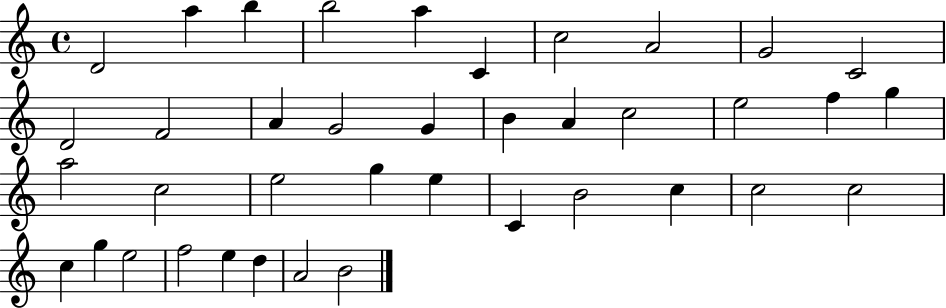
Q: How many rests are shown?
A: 0